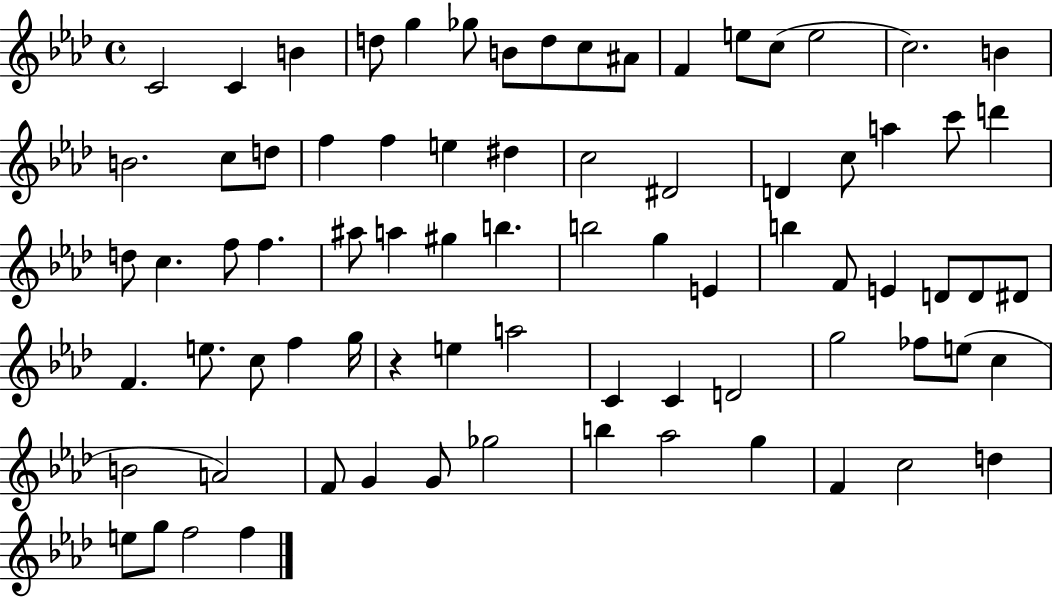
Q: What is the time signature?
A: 4/4